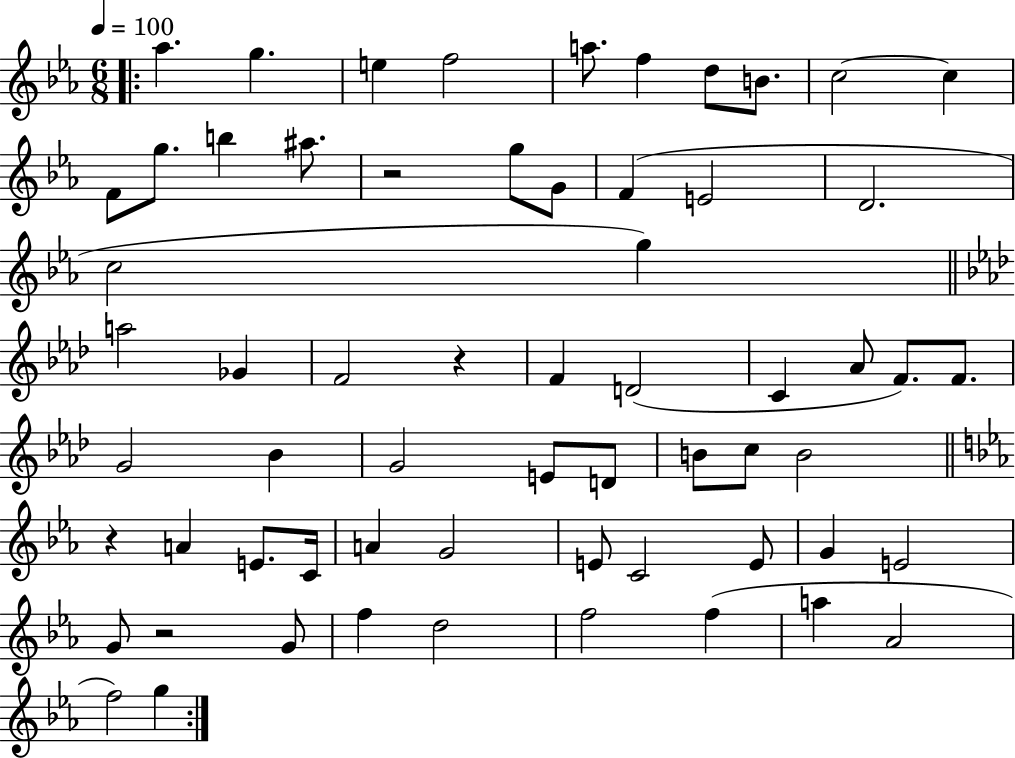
Ab5/q. G5/q. E5/q F5/h A5/e. F5/q D5/e B4/e. C5/h C5/q F4/e G5/e. B5/q A#5/e. R/h G5/e G4/e F4/q E4/h D4/h. C5/h G5/q A5/h Gb4/q F4/h R/q F4/q D4/h C4/q Ab4/e F4/e. F4/e. G4/h Bb4/q G4/h E4/e D4/e B4/e C5/e B4/h R/q A4/q E4/e. C4/s A4/q G4/h E4/e C4/h E4/e G4/q E4/h G4/e R/h G4/e F5/q D5/h F5/h F5/q A5/q Ab4/h F5/h G5/q